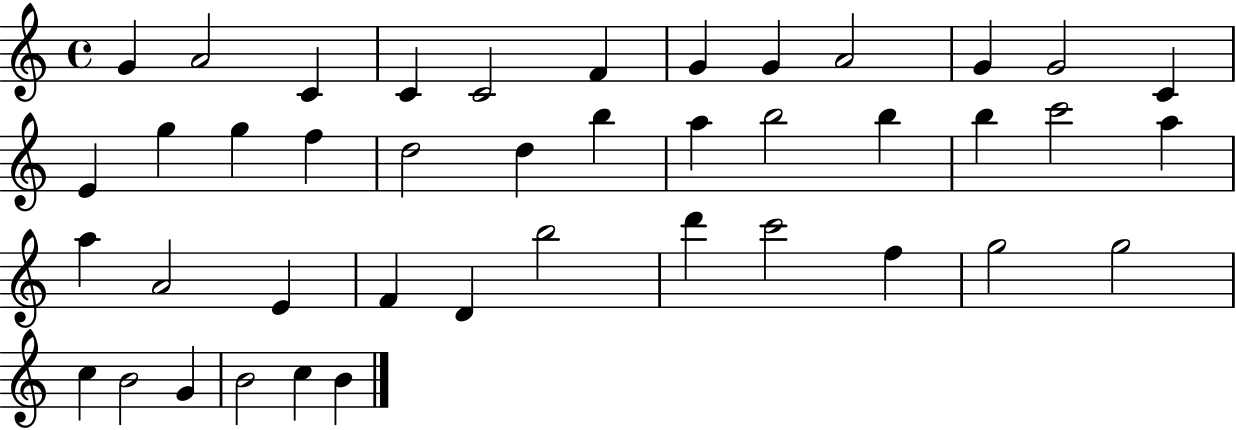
X:1
T:
M:C
L:1/8
K:C
G2 A4 C2 | C2 C4 F2 | G2 G2 A4 | G2 G4 C2 |
E2 g2 g2 f2 | d4 d2 b2 | a2 b4 b2 | b2 c'4 a2 |
a2 A4 E2 | F2 D2 b4 | d'2 c'4 f2 | g4 g4 |
c2 B4 G2 | B4 c2 B2 |]